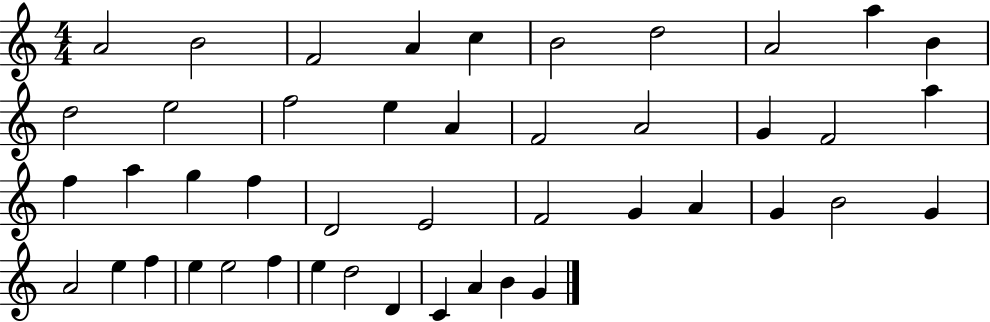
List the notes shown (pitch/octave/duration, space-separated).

A4/h B4/h F4/h A4/q C5/q B4/h D5/h A4/h A5/q B4/q D5/h E5/h F5/h E5/q A4/q F4/h A4/h G4/q F4/h A5/q F5/q A5/q G5/q F5/q D4/h E4/h F4/h G4/q A4/q G4/q B4/h G4/q A4/h E5/q F5/q E5/q E5/h F5/q E5/q D5/h D4/q C4/q A4/q B4/q G4/q